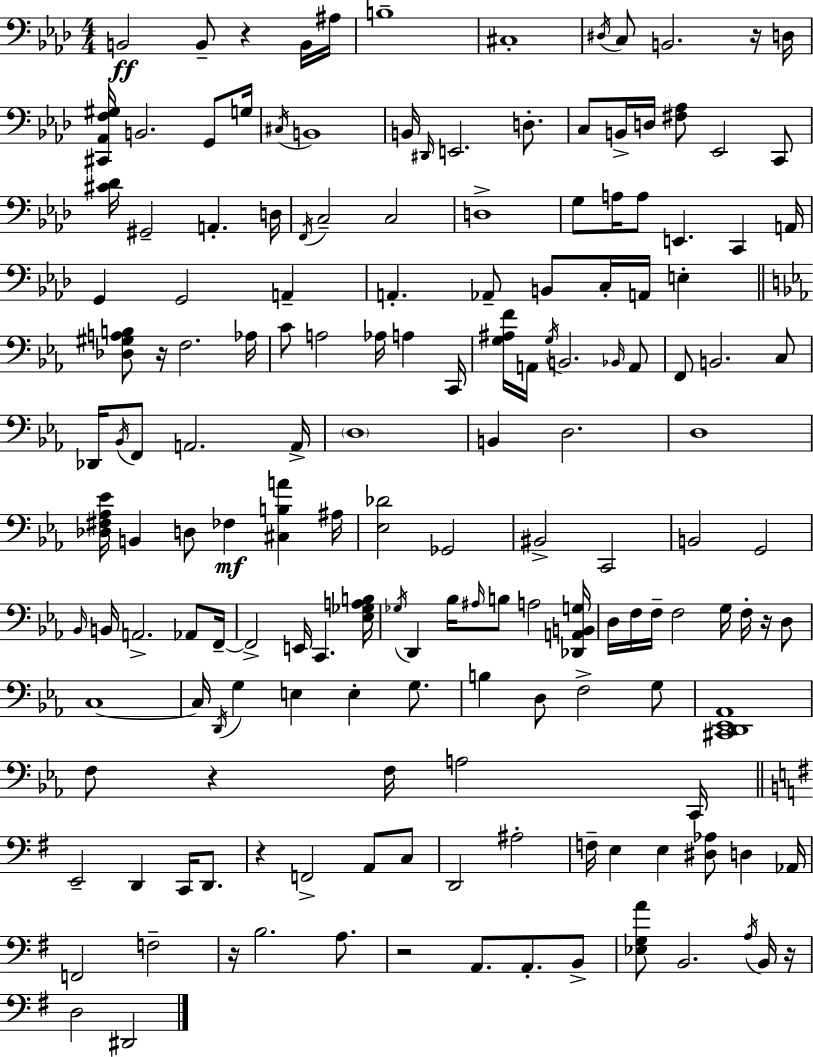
{
  \clef bass
  \numericTimeSignature
  \time 4/4
  \key f \minor
  b,2\ff b,8-- r4 b,16 ais16 | b1-- | cis1-. | \acciaccatura { dis16 } c8 b,2. r16 d16 | \break <cis, aes, f gis>16 b,2. g,8 g16 | \acciaccatura { cis16 } b,1 | b,16 \grace { dis,16 } e,2. d8.-. | c8 b,16-> d16 <fis aes>8 ees,2 c,8 | \break <cis' des'>16 gis,2-- a,4.-. d16 | \acciaccatura { f,16 } c2-- c2 | d1-> | g8 a16 a8 e,4. c,4 a,16 | \break g,4 g,2 a,4-- | a,4.-. aes,8-- b,8 c16-. a,16 e4-. | \bar "||" \break \key ees \major <des gis a b>8 r16 f2. aes16 | c'8 a2 aes16 a4 c,16 | <g ais f'>16 a,16 \acciaccatura { g16 } b,2. \grace { bes,16 } a,8 | f,8 b,2. c8 | \break des,16 \acciaccatura { bes,16 } f,8 a,2. a,16-> | \parenthesize d1 | b,4 d2. | d1 | \break <des fis aes ees'>16 b,4 d8 fes4\mf <cis b a'>4 ais16 | <ees des'>2 ges,2 | bis,2-> c,2 | b,2 g,2 | \break \grace { bes,16 } b,16 a,2.-> aes,8 f,16--~ | f,2-> e,16 c,4. <ees ges a b>16 | \acciaccatura { ges16 } d,4 bes16 \grace { ais16 } b8 a2 <des, a, b, g>16 | d16 f16 f16-- f2 g16 f16-. r16 d8 | \break c1~ | c16 \acciaccatura { d,16 } g4 e4 e4-. g8. | b4 d8 f2-> g8 | <cis, d, ees, aes,>1 | \break f8 r4 f16 a2 c,16 | \bar "||" \break \key e \minor e,2-- d,4 c,16 d,8. | r4 f,2-> a,8 c8 | d,2 ais2-. | f16-- e4 e4 <dis aes>8 d4 aes,16 | \break f,2 f2-- | r16 b2. a8. | r2 a,8. a,8.-. b,8-> | <ees g a'>8 b,2. \acciaccatura { a16 } b,16 r16 | \break d2 dis,2 | \bar "|."
}